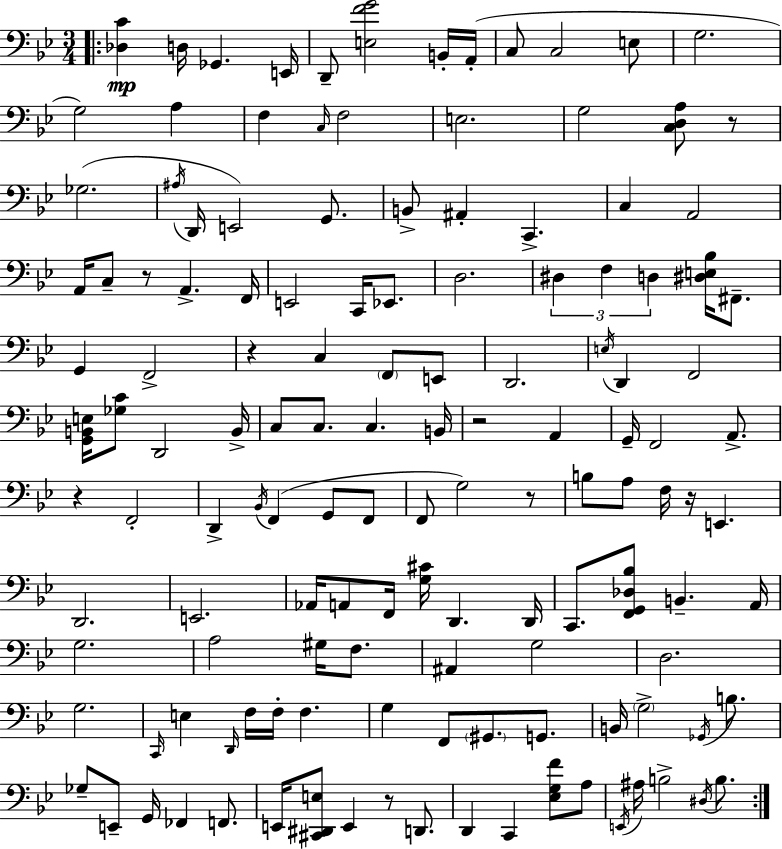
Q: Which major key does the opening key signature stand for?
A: Bb major